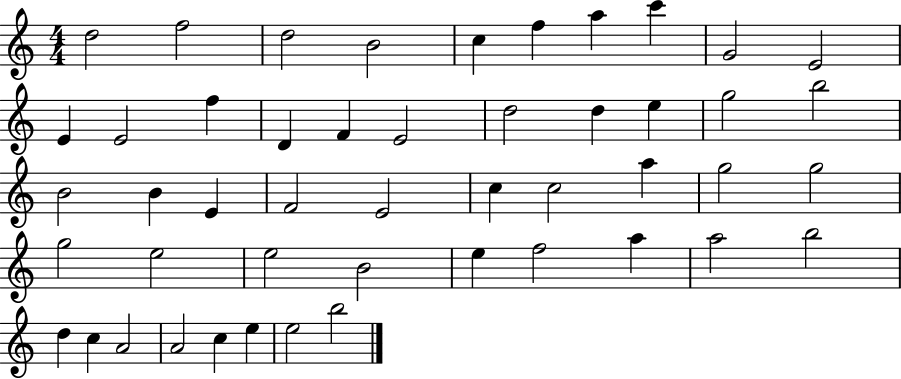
X:1
T:
M:4/4
L:1/8
K:C
d4 f4 | d4 B4 | c2 f2 a2 c'2 | G4 E4 |
E2 E4 f2 | D2 F2 E4 | d4 d2 e2 | g4 b4 |
B4 B2 E2 | F4 E4 | c2 c4 a2 | g4 g4 |
g4 e4 | e4 B4 | e2 f4 a2 | a4 b4 |
d2 c2 A4 | A4 c2 e2 | e4 b4 |]